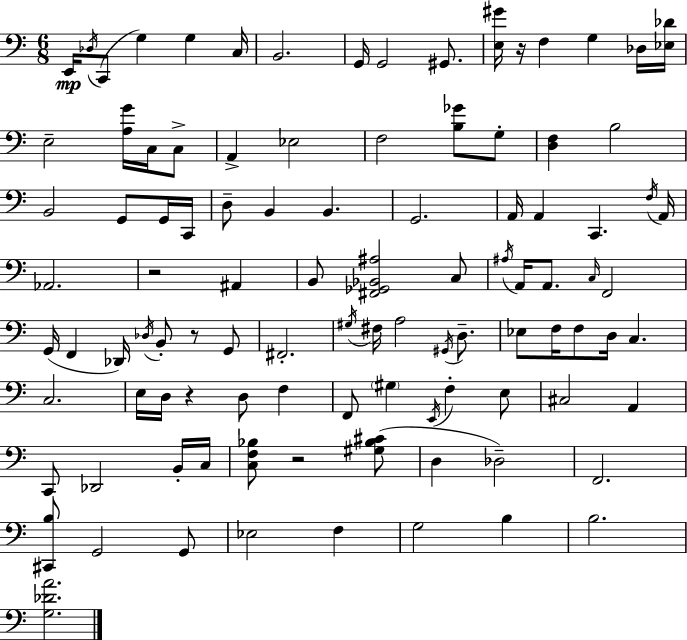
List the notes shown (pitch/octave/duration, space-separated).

E2/s {Db3/s} C2/e G3/q G3/q C3/s B2/h. G2/s G2/h G#2/e. [E3,G#4]/s R/s F3/q G3/q Db3/s [Eb3,Db4]/s E3/h [A3,G4]/s C3/s C3/e A2/q Eb3/h F3/h [B3,Gb4]/e G3/e [D3,F3]/q B3/h B2/h G2/e G2/s C2/s D3/e B2/q B2/q. G2/h. A2/s A2/q C2/q. {F3/s} A2/s Ab2/h. R/h A#2/q B2/e [F#2,Gb2,Bb2,A#3]/h C3/e {A#3/s} A2/s A2/e. {C3/s} F2/h G2/s F2/q Db2/s {Db3/s} B2/e R/e G2/e F#2/h. {G#3/s} F#3/s A3/h {G#2/s} D3/e. Eb3/e F3/s F3/e D3/s C3/q. C3/h. E3/s D3/s R/q D3/e F3/q F2/e G#3/q {E2/s} F3/q E3/e C#3/h A2/q C2/e Db2/h B2/s C3/s [C3,F3,Bb3]/e R/h [G#3,Bb3,C#4]/e D3/q Db3/h F2/h. [C#2,B3]/e G2/h G2/e Eb3/h F3/q G3/h B3/q B3/h. [G3,Db4,A4]/h.